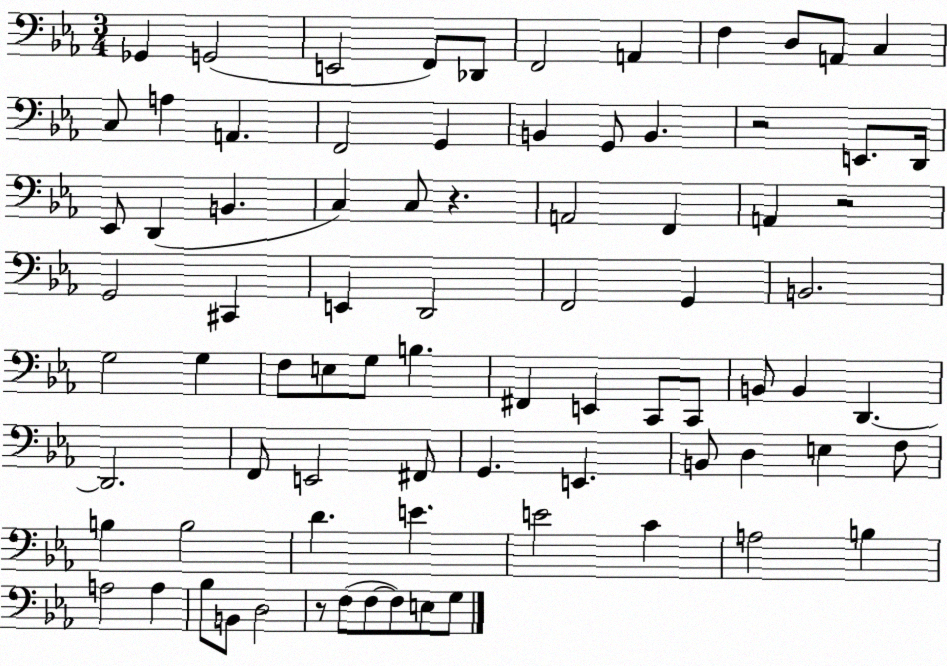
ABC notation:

X:1
T:
M:3/4
L:1/8
K:Eb clef=bass
_G,,2 (=G,,4 | =E,,4 F,,) _D,, | F,,4 =A,,2 | F,2 D, =A,, C,2 |
C, =A,2 =A,,3 | F,,4 G,,2 | =B,,2 G,, =B,,3 | z4 =E,,3/2 D,,/2 |
E,, (D,,2 =B,,3 | C,2) C, z3 | =A,,4 F,,2 | =A,,2 z4 |
G,,4 ^C,,2 | =E,,2 D,,4 | F,,4 G,,2 | =B,,6 |
G,4 G,2 | F, =E, G, =B,3 | ^F,,2 =E,,2 C,, C,, | =B,, =B,,2 D,,3- |
D,,6 | F,, =E,,4 ^F,, | G,,3 =E,,3 | =B,, D,2 =E,2 F, |
=B,2 =B,4 | D3 =E3 | =E4 C2 | =A,4 =B,2 |
=A,4 =A,2 | B, =B,, D,4 | z (F, F,- F,) =E, G, |]